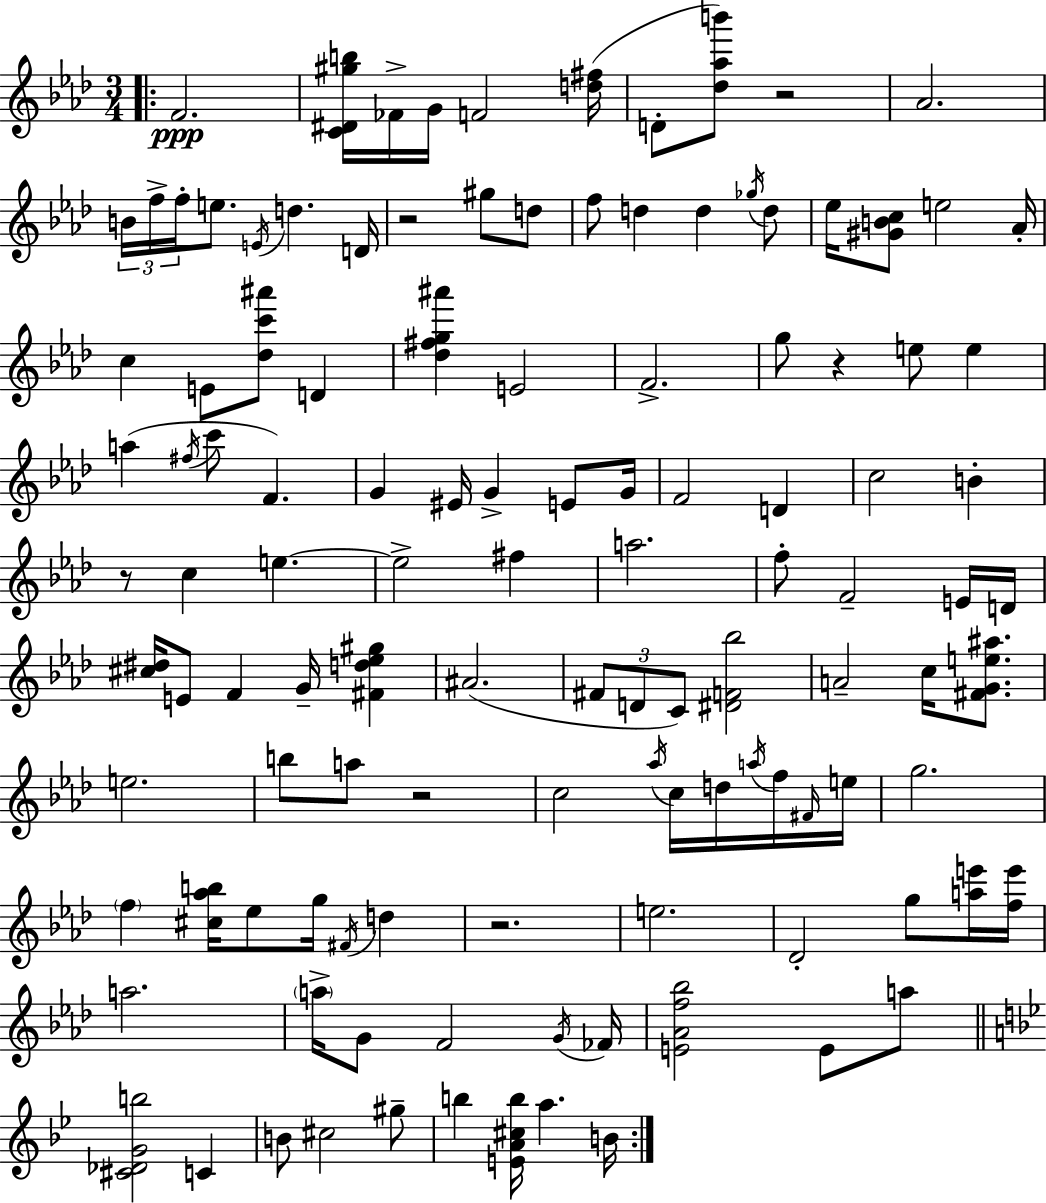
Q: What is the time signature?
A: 3/4